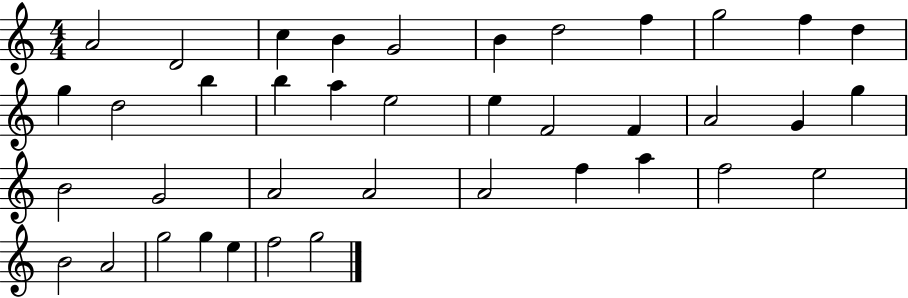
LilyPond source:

{
  \clef treble
  \numericTimeSignature
  \time 4/4
  \key c \major
  a'2 d'2 | c''4 b'4 g'2 | b'4 d''2 f''4 | g''2 f''4 d''4 | \break g''4 d''2 b''4 | b''4 a''4 e''2 | e''4 f'2 f'4 | a'2 g'4 g''4 | \break b'2 g'2 | a'2 a'2 | a'2 f''4 a''4 | f''2 e''2 | \break b'2 a'2 | g''2 g''4 e''4 | f''2 g''2 | \bar "|."
}